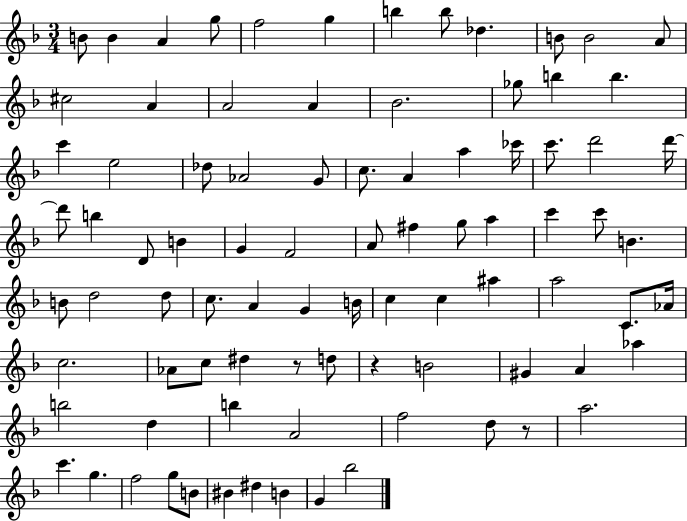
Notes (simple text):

B4/e B4/q A4/q G5/e F5/h G5/q B5/q B5/e Db5/q. B4/e B4/h A4/e C#5/h A4/q A4/h A4/q Bb4/h. Gb5/e B5/q B5/q. C6/q E5/h Db5/e Ab4/h G4/e C5/e. A4/q A5/q Cb6/s C6/e. D6/h D6/s D6/e B5/q D4/e B4/q G4/q F4/h A4/e F#5/q G5/e A5/q C6/q C6/e B4/q. B4/e D5/h D5/e C5/e. A4/q G4/q B4/s C5/q C5/q A#5/q A5/h C4/e. Ab4/s C5/h. Ab4/e C5/e D#5/q R/e D5/e R/q B4/h G#4/q A4/q Ab5/q B5/h D5/q B5/q A4/h F5/h D5/e R/e A5/h. C6/q. G5/q. F5/h G5/e B4/e B#4/q D#5/q B4/q G4/q Bb5/h